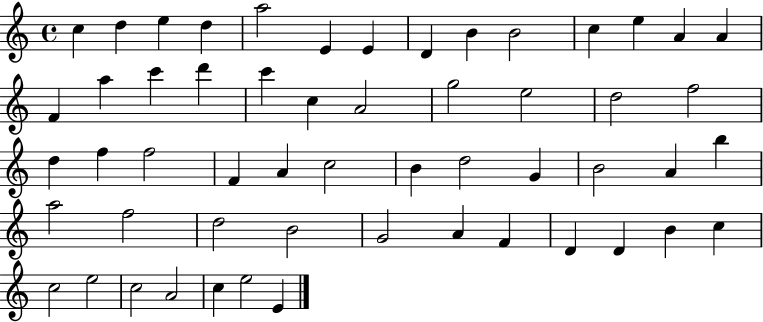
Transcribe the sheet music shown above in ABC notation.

X:1
T:
M:C
L:1/8
K:C
c2 d2 e2 d2 | a4 E2 E2 | D2 B2 B4 | c2 e2 A2 A2 |
F2 a2 c'2 d'2 | c'2 c2 A4 | g4 e4 | d4 f4 |
d2 f2 f4 | F2 A2 c4 | B2 d4 G2 | B4 A2 b2 |
a4 f4 | d4 B4 | G4 A2 F2 | D2 D2 B2 c2 |
c4 e4 | c4 A4 | c2 e4 E2 |]